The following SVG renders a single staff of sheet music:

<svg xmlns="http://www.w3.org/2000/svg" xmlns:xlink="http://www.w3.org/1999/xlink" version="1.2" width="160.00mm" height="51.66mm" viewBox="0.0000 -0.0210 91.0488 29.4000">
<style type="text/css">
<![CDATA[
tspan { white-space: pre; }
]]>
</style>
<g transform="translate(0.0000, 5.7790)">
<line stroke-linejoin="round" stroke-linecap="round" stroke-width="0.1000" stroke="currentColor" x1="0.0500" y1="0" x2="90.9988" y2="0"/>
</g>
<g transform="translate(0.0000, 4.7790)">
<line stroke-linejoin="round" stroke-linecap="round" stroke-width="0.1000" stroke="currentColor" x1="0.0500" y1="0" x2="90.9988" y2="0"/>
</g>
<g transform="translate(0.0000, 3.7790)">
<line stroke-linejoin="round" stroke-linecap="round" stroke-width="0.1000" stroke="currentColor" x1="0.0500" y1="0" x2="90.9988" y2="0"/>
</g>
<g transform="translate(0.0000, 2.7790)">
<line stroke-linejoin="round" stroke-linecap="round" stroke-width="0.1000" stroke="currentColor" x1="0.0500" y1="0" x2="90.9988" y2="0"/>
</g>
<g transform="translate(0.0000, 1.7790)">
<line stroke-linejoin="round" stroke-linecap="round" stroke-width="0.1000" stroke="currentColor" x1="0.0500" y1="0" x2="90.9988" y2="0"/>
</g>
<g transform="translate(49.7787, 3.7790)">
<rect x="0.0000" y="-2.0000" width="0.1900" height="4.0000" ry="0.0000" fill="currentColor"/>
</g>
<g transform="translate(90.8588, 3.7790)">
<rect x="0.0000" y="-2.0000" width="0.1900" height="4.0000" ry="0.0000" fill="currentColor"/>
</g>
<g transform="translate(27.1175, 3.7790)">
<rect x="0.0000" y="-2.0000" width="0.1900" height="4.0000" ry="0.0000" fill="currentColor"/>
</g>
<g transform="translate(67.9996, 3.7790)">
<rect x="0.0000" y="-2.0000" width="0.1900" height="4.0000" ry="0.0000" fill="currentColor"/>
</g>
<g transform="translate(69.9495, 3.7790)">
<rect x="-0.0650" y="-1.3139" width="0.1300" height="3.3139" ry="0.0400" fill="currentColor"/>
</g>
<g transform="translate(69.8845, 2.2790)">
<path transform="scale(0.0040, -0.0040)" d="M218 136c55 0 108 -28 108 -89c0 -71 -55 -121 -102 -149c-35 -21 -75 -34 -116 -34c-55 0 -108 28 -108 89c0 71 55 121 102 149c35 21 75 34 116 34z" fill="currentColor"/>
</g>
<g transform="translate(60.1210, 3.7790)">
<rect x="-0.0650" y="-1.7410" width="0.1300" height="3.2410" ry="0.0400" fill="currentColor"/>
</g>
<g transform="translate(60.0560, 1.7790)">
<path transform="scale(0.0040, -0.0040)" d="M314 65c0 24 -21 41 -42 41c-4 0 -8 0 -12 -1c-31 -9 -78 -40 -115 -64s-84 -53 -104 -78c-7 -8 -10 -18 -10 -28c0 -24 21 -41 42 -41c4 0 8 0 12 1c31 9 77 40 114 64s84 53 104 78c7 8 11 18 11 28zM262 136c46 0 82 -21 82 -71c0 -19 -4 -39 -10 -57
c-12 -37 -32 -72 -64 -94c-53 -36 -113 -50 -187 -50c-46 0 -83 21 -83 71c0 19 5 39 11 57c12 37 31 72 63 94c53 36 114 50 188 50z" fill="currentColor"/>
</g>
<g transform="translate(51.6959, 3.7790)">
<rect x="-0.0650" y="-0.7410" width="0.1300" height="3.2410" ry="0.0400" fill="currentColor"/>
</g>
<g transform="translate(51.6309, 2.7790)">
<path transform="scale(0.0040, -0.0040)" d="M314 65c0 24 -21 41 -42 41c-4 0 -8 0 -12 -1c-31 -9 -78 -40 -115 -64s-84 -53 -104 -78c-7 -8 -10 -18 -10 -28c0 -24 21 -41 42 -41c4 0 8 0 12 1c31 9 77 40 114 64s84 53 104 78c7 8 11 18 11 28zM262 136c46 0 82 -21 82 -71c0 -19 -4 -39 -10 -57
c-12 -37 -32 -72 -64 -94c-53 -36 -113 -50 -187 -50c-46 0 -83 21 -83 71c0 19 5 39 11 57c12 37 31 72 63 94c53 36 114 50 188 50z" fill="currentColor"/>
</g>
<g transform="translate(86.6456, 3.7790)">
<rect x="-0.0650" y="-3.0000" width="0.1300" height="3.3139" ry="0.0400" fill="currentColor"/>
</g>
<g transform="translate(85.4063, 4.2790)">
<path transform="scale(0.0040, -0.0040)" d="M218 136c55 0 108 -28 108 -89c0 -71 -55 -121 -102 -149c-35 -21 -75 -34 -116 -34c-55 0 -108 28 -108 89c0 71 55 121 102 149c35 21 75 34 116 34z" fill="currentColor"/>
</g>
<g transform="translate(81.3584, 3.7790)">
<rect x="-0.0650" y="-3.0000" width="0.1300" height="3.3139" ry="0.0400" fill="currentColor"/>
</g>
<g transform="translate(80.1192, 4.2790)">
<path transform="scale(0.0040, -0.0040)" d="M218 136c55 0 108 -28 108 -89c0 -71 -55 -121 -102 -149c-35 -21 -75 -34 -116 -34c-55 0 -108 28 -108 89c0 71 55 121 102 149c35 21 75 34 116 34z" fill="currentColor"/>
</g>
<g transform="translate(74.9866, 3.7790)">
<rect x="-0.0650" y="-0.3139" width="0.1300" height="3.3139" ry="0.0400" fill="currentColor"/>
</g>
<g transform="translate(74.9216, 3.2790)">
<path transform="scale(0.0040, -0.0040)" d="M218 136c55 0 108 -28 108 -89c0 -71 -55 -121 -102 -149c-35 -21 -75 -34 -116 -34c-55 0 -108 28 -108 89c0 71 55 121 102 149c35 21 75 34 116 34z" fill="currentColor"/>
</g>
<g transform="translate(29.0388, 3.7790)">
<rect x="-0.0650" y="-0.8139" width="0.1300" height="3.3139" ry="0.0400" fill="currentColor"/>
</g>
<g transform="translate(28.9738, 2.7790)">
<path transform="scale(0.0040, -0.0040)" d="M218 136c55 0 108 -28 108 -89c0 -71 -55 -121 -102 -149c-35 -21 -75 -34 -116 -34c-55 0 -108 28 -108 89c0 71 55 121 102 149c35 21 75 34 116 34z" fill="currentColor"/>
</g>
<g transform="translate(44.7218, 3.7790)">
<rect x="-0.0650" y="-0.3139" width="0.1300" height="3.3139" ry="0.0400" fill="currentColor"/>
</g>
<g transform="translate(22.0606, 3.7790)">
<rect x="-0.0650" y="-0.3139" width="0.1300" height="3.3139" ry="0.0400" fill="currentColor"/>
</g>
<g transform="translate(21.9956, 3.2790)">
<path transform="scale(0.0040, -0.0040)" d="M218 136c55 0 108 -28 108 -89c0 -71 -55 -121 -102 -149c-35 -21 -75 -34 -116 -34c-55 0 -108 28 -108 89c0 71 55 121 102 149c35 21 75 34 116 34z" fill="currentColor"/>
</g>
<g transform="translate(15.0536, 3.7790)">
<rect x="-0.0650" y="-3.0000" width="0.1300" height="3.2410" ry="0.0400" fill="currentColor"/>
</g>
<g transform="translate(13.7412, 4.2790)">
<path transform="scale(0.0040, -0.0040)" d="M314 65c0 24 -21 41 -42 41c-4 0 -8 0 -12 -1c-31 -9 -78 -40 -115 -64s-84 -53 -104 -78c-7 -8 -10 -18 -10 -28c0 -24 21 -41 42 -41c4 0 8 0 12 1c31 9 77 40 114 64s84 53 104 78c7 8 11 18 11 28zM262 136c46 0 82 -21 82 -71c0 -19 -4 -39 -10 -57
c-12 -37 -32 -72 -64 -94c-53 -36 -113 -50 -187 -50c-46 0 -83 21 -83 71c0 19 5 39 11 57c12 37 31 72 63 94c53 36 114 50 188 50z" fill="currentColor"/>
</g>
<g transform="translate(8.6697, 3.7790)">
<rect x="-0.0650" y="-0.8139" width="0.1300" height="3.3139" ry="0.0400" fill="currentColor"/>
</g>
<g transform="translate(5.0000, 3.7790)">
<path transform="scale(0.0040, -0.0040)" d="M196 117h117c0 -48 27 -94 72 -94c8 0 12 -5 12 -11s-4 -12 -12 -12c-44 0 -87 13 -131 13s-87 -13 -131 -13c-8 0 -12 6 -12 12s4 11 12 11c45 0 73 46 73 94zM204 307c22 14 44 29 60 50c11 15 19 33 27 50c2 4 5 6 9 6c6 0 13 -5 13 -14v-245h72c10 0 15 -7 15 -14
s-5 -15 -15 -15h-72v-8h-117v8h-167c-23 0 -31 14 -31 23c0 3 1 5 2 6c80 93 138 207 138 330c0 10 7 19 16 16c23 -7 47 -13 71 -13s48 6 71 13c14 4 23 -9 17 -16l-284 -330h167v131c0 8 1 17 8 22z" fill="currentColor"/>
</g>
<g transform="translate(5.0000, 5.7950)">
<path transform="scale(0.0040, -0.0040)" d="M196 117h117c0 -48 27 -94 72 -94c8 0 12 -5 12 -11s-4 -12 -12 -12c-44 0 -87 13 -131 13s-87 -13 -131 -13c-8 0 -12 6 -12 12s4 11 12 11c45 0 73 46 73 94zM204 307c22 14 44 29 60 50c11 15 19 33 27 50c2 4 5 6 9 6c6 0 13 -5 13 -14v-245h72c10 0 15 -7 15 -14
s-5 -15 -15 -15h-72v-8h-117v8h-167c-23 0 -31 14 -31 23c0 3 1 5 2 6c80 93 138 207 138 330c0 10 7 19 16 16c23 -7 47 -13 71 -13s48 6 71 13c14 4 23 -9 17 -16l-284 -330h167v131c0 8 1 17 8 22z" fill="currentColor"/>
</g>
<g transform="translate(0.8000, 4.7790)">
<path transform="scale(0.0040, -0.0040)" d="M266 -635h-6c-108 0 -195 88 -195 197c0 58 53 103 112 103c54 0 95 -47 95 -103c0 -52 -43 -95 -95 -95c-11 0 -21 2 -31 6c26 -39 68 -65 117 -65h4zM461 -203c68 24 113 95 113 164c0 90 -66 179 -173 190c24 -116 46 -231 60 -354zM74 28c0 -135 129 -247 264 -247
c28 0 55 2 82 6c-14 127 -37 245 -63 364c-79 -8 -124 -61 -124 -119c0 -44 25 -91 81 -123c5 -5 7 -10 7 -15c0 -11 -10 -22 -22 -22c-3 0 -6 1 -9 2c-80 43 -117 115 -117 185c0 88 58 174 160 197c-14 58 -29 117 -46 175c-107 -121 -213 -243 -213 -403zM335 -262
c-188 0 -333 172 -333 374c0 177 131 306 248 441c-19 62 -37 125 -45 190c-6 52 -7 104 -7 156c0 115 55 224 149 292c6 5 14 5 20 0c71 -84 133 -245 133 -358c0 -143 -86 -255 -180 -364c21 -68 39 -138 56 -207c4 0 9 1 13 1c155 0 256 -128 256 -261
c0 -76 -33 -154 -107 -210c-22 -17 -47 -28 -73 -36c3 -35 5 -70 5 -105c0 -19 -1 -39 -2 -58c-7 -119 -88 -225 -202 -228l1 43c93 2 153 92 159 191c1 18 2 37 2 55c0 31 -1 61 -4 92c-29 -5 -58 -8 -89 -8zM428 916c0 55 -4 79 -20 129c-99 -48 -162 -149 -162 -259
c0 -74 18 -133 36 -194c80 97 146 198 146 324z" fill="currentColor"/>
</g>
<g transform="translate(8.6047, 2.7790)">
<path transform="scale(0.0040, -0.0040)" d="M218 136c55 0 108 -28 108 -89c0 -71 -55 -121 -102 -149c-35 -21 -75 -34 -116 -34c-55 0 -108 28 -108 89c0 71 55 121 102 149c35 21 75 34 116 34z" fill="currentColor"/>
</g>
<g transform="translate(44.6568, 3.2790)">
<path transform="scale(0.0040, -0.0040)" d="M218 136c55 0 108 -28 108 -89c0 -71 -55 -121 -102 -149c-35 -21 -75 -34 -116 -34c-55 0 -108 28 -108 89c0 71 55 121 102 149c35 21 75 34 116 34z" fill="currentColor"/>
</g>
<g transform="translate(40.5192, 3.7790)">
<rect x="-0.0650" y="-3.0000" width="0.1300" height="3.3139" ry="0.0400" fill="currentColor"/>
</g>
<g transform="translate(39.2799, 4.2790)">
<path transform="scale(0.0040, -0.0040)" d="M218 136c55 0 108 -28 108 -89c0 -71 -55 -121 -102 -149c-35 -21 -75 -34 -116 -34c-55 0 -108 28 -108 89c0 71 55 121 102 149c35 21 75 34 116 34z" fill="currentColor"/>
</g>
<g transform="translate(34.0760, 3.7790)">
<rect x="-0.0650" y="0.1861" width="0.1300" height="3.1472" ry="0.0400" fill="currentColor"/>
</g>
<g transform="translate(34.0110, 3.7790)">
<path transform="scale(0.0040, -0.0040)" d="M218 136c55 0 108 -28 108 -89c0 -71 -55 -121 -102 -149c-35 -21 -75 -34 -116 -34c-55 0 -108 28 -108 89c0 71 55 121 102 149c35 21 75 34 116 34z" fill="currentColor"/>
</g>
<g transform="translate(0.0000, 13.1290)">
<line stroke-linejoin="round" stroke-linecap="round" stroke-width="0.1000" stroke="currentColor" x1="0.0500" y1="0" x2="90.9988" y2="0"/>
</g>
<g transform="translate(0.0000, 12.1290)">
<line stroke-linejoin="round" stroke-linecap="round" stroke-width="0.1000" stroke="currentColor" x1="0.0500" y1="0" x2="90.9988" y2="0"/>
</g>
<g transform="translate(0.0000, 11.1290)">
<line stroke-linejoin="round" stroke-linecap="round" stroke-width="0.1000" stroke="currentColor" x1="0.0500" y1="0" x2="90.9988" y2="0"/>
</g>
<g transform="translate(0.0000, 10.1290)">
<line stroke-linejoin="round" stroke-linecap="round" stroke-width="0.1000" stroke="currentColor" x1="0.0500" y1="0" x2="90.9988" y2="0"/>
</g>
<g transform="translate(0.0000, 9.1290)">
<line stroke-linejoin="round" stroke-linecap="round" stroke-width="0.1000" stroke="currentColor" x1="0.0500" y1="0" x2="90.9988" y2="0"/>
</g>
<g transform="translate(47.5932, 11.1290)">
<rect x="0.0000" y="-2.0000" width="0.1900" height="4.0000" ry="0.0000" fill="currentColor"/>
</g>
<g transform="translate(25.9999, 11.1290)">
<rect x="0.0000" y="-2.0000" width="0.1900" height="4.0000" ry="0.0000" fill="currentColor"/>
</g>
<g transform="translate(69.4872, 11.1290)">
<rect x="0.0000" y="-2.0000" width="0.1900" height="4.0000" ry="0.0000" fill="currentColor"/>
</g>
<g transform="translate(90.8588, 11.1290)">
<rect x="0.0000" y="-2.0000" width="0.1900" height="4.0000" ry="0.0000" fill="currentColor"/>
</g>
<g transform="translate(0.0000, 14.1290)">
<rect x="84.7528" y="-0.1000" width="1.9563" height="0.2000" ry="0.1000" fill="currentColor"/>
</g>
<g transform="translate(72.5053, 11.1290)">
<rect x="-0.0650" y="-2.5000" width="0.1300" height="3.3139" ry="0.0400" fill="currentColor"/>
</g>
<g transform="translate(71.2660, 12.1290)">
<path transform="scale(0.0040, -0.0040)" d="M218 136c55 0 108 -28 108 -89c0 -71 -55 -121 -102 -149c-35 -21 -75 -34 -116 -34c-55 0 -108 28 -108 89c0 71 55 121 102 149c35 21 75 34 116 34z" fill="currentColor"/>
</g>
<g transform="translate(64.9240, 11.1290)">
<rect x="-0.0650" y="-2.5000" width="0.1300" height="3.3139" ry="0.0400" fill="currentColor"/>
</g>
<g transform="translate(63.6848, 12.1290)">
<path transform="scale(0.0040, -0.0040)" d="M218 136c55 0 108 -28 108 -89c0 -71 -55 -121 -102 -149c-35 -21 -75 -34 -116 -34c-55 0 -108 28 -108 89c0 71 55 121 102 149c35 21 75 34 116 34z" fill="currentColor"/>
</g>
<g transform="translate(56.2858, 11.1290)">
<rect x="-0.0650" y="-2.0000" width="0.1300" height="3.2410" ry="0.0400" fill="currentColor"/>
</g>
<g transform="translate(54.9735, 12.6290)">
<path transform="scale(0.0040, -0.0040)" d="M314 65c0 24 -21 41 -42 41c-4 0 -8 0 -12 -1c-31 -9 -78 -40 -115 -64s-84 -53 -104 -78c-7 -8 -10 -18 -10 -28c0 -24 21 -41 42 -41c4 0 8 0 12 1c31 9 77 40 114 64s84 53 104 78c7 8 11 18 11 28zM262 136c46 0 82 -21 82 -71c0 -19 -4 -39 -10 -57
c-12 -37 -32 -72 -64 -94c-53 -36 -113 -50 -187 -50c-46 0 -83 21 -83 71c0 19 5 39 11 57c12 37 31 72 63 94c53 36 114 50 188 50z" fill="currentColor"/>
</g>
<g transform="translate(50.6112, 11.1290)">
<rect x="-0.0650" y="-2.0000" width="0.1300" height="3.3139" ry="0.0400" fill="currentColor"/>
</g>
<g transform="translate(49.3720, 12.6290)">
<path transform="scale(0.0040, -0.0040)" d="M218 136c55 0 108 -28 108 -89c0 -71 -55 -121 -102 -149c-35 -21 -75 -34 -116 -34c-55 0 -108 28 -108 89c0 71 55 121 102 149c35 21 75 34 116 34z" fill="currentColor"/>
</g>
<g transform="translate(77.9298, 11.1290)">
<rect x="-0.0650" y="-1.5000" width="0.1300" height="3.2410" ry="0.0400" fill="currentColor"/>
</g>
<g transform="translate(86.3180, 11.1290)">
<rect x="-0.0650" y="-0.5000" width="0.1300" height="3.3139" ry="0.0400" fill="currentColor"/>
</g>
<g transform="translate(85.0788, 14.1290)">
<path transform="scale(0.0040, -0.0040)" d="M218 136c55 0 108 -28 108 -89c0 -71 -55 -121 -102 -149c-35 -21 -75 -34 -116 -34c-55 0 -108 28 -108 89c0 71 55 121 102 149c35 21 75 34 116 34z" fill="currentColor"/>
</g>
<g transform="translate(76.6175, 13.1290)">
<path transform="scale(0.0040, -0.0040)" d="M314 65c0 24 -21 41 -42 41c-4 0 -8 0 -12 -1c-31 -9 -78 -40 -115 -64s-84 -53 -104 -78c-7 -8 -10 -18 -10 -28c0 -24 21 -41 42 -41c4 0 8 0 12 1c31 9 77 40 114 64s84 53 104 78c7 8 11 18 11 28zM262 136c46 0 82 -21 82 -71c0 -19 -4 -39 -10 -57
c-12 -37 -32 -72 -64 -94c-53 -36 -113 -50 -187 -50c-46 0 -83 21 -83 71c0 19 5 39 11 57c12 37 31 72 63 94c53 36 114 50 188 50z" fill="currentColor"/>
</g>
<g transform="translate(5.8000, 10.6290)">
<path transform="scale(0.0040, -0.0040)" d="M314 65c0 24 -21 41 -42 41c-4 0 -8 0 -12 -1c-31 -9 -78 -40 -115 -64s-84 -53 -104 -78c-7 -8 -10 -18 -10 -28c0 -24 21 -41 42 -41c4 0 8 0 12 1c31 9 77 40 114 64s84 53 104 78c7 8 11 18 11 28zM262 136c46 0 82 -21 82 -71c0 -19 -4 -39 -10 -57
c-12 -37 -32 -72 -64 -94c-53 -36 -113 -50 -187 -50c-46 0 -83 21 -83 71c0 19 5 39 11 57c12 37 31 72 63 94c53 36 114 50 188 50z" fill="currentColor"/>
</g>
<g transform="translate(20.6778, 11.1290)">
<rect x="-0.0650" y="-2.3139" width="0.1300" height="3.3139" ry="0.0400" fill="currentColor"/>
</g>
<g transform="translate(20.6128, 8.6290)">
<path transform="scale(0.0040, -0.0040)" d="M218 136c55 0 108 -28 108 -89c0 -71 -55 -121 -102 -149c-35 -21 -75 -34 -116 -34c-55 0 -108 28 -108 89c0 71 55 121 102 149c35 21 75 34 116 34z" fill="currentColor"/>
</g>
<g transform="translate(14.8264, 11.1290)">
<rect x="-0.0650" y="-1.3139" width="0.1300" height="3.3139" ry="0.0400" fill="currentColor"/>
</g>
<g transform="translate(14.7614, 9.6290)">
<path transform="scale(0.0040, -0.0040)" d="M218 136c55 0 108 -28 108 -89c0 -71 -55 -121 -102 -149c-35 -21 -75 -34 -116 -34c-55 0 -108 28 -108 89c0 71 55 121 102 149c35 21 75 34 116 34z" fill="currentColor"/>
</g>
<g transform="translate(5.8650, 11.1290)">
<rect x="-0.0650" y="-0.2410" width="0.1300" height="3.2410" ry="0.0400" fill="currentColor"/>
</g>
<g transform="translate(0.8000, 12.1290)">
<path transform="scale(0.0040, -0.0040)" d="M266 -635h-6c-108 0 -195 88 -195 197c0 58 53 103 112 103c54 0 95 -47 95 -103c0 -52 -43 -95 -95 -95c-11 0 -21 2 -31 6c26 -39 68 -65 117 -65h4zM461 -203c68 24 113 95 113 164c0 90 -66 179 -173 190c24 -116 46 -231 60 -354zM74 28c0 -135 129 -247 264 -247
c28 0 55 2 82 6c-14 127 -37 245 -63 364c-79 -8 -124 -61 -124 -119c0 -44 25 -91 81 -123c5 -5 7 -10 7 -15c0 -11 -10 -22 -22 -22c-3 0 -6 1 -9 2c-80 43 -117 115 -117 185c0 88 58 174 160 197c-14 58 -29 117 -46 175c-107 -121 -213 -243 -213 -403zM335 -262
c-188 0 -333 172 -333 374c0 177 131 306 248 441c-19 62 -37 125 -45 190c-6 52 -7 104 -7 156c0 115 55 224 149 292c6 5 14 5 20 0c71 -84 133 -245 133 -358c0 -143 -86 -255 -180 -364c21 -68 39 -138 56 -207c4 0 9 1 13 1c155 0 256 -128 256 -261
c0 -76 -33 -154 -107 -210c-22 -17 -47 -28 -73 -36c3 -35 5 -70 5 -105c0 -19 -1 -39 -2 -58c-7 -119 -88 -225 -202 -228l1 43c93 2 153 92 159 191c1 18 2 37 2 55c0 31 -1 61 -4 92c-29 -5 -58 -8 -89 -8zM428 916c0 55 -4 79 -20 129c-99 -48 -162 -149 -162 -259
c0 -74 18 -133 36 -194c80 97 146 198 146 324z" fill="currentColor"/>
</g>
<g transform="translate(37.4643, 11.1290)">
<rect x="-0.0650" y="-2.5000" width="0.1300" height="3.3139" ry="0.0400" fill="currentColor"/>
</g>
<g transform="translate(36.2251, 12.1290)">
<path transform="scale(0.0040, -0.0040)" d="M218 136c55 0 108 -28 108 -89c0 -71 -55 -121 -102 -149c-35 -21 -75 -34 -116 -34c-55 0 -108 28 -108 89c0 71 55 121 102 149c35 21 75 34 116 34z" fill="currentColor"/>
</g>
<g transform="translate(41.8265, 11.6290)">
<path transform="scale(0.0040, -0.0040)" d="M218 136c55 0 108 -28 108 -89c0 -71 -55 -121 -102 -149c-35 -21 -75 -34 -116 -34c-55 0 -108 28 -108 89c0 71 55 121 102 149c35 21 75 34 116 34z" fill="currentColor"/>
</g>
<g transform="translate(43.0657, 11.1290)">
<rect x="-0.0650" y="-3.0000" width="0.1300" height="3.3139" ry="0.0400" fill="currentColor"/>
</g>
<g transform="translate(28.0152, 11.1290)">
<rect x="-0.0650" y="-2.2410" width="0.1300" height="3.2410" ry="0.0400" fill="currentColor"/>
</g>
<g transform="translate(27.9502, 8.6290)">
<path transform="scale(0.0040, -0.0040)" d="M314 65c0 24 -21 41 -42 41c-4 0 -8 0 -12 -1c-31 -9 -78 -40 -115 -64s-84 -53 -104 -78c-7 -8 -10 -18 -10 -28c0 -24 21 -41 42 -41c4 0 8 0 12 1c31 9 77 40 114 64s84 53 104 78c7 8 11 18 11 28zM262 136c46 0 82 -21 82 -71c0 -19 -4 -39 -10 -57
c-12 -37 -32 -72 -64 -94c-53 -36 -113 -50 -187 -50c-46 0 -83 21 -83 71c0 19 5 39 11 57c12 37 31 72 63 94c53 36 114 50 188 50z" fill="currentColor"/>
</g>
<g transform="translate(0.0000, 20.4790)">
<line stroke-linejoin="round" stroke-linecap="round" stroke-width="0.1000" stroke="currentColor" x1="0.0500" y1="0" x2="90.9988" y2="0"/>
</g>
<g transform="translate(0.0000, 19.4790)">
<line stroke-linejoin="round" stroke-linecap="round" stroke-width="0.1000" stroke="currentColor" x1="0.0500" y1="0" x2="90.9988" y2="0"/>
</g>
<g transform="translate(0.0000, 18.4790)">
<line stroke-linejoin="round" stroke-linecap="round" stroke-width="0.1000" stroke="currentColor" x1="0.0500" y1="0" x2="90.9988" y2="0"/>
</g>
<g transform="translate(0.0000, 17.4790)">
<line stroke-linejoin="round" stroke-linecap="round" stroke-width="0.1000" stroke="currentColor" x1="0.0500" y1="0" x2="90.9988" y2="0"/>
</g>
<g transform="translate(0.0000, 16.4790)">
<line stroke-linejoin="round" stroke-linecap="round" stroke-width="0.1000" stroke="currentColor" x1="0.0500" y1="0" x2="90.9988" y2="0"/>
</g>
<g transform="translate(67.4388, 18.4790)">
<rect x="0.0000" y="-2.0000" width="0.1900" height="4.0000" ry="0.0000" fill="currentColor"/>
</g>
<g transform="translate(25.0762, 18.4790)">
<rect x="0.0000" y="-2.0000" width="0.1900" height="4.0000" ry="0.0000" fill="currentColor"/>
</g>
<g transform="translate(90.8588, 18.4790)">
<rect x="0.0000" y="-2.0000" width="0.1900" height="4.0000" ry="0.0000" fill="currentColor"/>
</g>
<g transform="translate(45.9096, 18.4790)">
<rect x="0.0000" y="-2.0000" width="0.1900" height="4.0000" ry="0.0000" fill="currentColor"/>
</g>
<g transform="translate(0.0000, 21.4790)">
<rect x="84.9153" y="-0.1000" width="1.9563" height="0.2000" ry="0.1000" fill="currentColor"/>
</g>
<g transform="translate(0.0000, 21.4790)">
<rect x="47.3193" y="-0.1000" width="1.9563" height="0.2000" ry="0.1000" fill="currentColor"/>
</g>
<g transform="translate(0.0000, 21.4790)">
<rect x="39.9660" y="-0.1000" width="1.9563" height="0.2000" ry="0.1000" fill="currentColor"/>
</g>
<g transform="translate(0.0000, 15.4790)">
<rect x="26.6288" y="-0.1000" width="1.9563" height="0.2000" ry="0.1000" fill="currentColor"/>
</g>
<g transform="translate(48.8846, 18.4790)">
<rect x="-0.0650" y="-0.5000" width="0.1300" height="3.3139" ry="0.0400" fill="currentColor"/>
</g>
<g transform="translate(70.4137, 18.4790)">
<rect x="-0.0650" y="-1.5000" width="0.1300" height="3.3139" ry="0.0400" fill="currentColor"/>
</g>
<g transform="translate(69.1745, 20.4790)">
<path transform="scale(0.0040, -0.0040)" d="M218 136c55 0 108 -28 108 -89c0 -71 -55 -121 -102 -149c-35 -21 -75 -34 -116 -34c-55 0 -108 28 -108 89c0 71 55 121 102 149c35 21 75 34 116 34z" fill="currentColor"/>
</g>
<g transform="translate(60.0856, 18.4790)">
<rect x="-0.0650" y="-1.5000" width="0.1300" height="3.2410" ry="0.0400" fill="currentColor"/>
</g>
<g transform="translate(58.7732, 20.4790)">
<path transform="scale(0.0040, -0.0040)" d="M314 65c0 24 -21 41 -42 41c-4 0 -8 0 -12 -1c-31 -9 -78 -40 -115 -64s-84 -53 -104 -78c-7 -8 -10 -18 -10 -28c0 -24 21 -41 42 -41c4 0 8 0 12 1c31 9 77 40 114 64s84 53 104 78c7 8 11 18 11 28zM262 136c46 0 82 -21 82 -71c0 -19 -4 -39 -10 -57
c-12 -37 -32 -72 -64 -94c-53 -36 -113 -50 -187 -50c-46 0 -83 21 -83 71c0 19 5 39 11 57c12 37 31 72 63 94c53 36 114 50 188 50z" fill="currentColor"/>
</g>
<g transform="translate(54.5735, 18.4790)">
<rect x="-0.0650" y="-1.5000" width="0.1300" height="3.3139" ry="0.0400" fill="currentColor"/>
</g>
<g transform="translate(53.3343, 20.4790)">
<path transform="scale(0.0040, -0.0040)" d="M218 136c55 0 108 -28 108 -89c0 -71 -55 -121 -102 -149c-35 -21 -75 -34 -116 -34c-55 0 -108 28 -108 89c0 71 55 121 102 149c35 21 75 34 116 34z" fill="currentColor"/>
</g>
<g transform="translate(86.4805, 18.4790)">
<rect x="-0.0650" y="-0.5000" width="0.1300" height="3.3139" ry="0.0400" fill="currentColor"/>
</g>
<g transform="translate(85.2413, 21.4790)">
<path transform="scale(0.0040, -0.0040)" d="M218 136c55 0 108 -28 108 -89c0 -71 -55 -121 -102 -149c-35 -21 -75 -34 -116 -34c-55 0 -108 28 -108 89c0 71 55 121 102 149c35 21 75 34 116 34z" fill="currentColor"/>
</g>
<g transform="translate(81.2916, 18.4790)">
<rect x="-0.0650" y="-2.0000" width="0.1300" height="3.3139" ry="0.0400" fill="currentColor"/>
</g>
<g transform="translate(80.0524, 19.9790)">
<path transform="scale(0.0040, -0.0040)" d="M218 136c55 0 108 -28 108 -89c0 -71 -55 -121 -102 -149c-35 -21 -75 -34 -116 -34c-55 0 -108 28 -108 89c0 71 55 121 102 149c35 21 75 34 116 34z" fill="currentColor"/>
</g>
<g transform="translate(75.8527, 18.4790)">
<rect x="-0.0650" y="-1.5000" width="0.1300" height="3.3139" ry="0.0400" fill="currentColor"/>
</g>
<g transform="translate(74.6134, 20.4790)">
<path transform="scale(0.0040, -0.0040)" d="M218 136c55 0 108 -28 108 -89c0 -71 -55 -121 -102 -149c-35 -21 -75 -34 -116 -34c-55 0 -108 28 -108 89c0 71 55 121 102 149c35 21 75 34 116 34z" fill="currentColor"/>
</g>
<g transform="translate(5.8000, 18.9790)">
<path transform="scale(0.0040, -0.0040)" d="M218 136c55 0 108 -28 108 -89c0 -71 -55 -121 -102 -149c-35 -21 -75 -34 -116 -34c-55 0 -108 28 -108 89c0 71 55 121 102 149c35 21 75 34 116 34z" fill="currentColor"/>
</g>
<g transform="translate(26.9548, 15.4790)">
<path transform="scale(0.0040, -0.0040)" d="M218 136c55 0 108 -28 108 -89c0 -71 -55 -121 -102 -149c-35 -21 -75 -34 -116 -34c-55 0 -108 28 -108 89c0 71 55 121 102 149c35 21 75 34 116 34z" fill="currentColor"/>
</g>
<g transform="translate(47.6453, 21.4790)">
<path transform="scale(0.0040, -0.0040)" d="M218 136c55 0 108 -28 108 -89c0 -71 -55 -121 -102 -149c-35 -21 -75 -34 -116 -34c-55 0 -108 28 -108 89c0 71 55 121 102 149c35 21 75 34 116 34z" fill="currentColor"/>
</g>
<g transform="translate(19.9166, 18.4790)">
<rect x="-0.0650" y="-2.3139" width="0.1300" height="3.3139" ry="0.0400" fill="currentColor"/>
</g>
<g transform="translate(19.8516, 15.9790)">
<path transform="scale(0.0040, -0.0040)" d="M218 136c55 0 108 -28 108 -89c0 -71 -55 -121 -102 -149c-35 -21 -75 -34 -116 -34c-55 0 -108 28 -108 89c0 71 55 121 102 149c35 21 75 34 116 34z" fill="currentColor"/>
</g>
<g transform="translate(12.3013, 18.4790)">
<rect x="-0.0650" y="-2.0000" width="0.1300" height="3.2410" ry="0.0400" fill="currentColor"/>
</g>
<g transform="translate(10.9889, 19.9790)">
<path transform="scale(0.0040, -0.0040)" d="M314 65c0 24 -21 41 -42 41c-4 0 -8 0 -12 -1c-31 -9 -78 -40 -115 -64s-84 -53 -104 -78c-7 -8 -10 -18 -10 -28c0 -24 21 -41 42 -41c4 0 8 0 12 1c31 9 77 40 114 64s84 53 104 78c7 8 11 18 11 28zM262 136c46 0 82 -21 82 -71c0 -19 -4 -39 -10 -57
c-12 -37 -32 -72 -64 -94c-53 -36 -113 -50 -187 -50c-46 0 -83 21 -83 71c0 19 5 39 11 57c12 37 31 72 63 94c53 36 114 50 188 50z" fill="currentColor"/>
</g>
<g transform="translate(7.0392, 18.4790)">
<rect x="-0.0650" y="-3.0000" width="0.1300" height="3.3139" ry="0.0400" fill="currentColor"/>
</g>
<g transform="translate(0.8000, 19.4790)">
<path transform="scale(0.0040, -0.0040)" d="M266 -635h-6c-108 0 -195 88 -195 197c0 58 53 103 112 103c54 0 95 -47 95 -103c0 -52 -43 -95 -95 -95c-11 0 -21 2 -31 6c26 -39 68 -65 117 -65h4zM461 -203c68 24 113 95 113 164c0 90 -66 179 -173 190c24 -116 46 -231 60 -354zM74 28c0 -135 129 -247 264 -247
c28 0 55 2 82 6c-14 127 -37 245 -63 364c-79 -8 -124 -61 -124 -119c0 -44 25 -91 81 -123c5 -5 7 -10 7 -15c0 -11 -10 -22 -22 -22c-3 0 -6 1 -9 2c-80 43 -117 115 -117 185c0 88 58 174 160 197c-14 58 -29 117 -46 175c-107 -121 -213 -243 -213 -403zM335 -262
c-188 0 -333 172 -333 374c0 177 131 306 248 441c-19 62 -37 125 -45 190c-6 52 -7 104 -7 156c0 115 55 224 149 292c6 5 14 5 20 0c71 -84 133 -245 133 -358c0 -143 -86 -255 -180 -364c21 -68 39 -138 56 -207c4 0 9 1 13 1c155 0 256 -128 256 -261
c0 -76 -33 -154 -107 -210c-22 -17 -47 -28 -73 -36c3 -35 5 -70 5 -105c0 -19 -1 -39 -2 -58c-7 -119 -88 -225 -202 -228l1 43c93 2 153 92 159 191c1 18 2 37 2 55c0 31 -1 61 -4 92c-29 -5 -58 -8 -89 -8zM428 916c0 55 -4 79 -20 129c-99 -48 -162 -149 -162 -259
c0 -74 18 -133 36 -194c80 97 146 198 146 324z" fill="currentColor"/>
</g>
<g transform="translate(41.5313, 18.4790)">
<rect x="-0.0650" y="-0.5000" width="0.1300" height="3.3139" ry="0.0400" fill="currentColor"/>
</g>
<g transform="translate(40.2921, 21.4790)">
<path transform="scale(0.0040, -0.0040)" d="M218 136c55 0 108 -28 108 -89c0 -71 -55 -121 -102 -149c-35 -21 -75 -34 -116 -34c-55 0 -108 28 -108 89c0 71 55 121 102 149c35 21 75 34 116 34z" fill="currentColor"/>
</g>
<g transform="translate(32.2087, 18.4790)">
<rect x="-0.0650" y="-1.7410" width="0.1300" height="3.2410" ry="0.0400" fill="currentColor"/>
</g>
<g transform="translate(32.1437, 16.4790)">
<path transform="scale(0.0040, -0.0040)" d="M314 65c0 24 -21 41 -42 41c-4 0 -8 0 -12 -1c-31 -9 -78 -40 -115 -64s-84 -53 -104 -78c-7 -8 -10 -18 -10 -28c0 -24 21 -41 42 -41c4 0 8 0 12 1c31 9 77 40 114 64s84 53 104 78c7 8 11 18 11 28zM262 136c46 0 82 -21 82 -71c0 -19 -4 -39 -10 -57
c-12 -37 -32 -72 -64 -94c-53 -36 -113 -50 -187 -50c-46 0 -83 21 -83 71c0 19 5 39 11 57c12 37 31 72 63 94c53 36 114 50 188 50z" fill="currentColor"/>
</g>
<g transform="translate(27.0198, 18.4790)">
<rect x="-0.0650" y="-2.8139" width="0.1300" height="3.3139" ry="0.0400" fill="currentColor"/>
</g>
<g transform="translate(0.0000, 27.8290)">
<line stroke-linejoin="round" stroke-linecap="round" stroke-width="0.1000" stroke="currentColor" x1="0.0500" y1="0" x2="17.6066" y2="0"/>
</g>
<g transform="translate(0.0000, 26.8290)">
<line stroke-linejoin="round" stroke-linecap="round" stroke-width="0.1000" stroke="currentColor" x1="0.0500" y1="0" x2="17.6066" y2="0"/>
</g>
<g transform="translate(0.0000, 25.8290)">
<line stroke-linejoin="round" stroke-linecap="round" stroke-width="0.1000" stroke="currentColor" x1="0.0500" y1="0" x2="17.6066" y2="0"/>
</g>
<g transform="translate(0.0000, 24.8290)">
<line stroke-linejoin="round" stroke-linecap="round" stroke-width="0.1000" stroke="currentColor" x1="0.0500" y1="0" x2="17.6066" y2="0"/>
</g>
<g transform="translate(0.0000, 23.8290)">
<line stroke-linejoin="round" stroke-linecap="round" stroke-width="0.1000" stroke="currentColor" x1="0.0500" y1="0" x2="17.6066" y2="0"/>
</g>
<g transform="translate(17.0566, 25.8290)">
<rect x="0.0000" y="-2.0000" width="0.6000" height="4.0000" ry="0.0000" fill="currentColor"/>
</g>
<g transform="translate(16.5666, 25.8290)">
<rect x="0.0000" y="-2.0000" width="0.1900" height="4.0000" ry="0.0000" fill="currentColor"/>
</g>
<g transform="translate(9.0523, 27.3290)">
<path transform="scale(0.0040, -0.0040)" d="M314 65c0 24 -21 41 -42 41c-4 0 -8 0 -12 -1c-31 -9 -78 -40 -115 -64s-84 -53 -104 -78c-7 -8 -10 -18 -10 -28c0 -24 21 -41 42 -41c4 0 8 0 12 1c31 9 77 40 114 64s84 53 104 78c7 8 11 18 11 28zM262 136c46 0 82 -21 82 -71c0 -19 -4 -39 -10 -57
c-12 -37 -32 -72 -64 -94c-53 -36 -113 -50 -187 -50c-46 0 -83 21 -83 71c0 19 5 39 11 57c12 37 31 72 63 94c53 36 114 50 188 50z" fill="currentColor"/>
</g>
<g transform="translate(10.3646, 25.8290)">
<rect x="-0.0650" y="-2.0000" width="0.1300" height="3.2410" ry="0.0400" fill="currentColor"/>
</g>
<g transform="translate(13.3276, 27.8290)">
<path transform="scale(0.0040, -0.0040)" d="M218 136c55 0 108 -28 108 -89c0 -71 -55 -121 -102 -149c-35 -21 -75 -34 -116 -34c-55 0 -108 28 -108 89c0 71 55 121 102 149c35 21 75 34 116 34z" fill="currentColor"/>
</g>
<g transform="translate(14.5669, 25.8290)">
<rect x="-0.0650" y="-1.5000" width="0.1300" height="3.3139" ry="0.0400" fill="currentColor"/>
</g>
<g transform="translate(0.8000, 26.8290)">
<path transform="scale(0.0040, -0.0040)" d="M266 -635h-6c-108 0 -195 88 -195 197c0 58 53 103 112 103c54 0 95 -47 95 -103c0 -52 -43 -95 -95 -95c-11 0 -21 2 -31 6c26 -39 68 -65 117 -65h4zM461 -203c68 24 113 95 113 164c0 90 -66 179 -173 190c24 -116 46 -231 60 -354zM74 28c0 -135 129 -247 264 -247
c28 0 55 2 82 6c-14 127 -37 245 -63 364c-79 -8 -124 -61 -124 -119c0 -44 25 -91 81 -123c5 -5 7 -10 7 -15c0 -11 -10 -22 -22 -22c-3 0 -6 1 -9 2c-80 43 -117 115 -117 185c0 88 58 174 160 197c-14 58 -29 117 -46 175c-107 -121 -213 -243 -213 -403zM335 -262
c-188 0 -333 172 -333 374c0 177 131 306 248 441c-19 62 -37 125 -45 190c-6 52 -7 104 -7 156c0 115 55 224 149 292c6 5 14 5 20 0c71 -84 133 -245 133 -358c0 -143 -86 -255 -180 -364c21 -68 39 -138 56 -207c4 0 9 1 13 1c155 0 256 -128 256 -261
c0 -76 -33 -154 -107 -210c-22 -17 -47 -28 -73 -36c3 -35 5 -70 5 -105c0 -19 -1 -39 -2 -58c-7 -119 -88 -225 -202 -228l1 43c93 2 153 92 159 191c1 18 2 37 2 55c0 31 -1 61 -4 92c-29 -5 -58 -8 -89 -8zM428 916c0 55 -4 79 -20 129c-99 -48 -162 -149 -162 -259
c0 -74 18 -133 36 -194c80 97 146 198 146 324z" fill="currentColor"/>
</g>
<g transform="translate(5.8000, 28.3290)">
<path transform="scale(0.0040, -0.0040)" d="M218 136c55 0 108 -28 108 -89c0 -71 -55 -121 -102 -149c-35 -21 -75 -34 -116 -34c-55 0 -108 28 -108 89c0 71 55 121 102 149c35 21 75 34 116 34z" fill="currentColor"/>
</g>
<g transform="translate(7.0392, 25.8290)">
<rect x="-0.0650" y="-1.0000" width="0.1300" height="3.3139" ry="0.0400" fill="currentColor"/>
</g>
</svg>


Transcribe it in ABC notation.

X:1
T:
M:4/4
L:1/8
K:C
d2 A4 c2 | d2 B2 A2 c2 | d4 f4 | e2 c2 A2 A2 |
c4 e2 g2 | g4 G2 A2 | F2 F4 G2 | G2 E4 C2 |
A2 F4 g2 | a2 f4 C2 | C2 E2 E4 | E2 E2 F2 C2 |
D2 F4 E2 |]